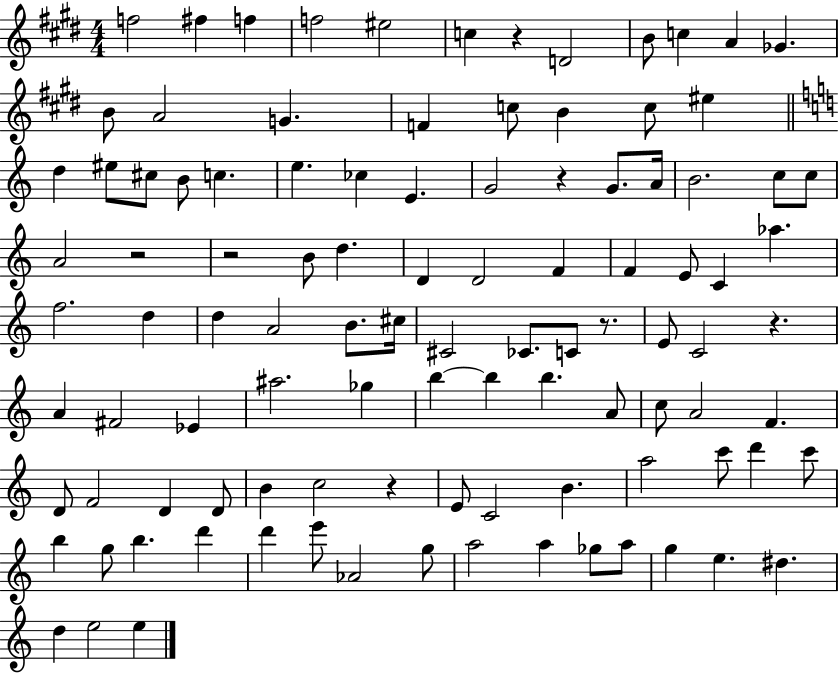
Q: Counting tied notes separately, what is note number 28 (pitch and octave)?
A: G4